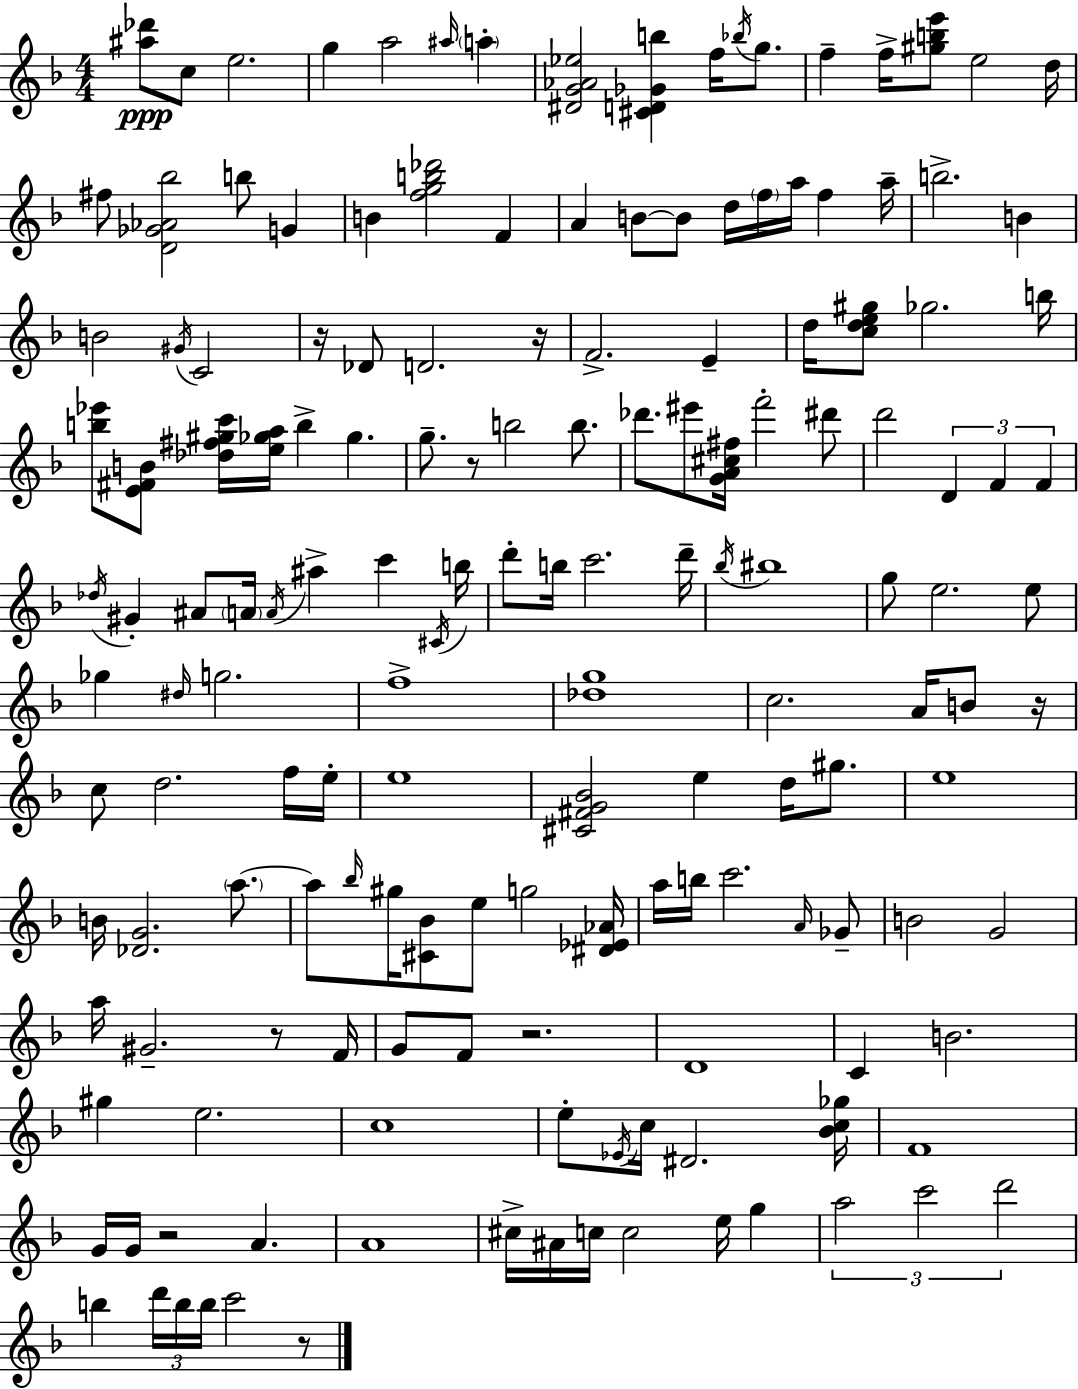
{
  \clef treble
  \numericTimeSignature
  \time 4/4
  \key d \minor
  <ais'' des'''>8\ppp c''8 e''2. | g''4 a''2 \grace { ais''16 } \parenthesize a''4-. | <dis' g' aes' ees''>2 <cis' d' ges' b''>4 f''16 \acciaccatura { bes''16 } g''8. | f''4-- f''16-> <gis'' b'' e'''>8 e''2 d''16 | \break fis''8 <d' ges' aes' bes''>2 b''8 g'4 | b'4 <f'' g'' b'' des'''>2 f'4 | a'4 b'8~ b'8 d''16 \parenthesize f''16 a''16 f''4 a''16-- | b''2.-> b'4 | \break b'2 \acciaccatura { gis'16 } c'2 | r16 des'8 d'2. r16 | f'2.-> e'4-- | d''16 <c'' d'' e'' gis''>8 ges''2. b''16 | \break <b'' ees'''>8 <e' fis' b'>8 <des'' fis'' gis'' c'''>16 <e'' ges'' a''>16 b''4-> ges''4. | g''8.-- r8 b''2 b''8. | des'''8. eis'''8 <g' a' cis'' fis''>16 f'''2-. dis'''8 | d'''2 \tuplet 3/2 { d'4 f'4 f'4 } | \break \acciaccatura { des''16 } gis'4-. ais'8 \parenthesize a'16 \acciaccatura { a'16 } ais''4-> c'''4 \acciaccatura { cis'16 } b''16 | d'''8-. b''16 c'''2. d'''16-- | \acciaccatura { bes''16 } bis''1 | g''8 e''2. e''8 | \break ges''4 \grace { dis''16 } g''2. | f''1-> | <des'' g''>1 | c''2. a'16 b'8 r16 | \break c''8 d''2. f''16 e''16-. | e''1 | <cis' fis' g' bes'>2 e''4 d''16 gis''8. | e''1 | \break b'16 <des' g'>2. \parenthesize a''8.~ | a''8 \grace { bes''16 } gis''16 <cis' bes'>8 e''8 g''2 <dis' ees' aes'>16 | a''16 b''16 c'''2. \grace { a'16 } ges'8-- | b'2 g'2 | \break a''16 gis'2.-- r8 f'16 | g'8 f'8 r2. | d'1 | c'4 b'2. | \break gis''4 e''2. | c''1 | e''8-. \acciaccatura { ees'16 } c''16 dis'2. <bes' c'' ges''>16 | f'1 | \break g'16 g'16 r2 a'4. | a'1 | cis''16-> ais'16 c''16 c''2 e''16 g''4 | \tuplet 3/2 { a''2 c'''2 d'''2 } | \break b''4 \tuplet 3/2 { d'''16 b''16 b''16 } c'''2 r8 | \bar "|."
}